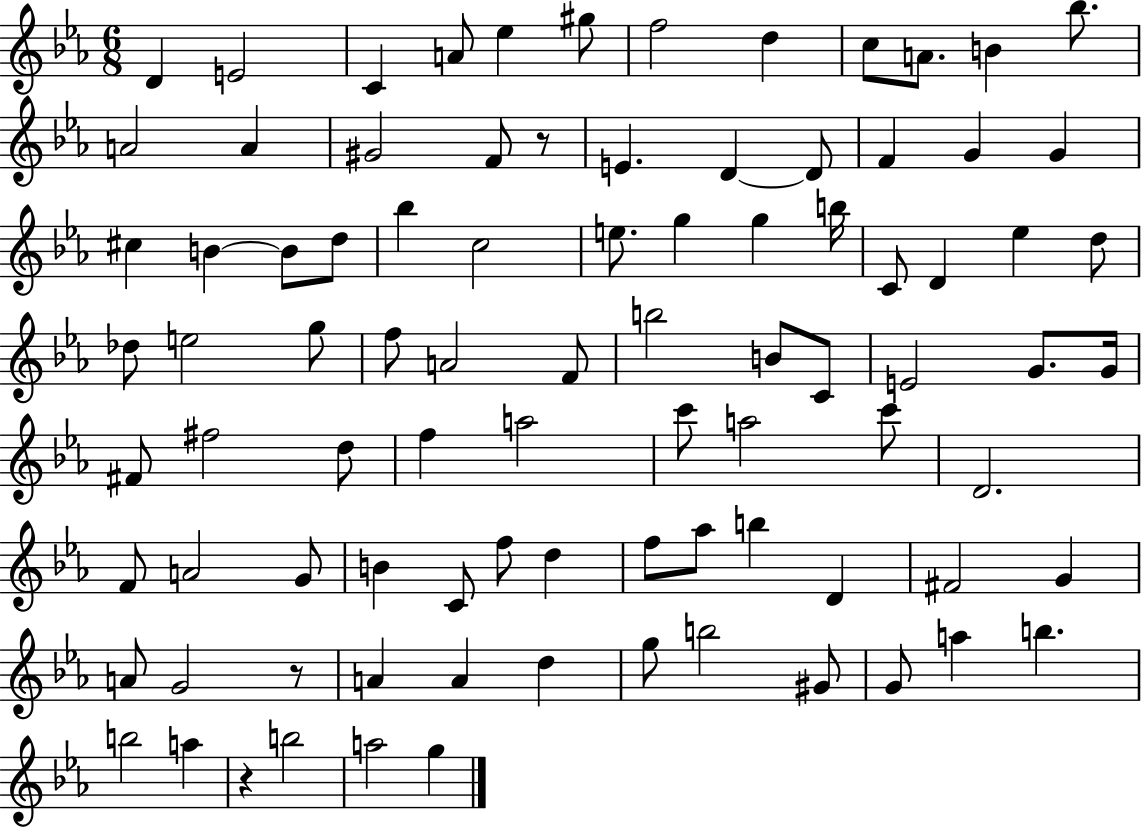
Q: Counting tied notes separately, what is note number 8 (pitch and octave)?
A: D5